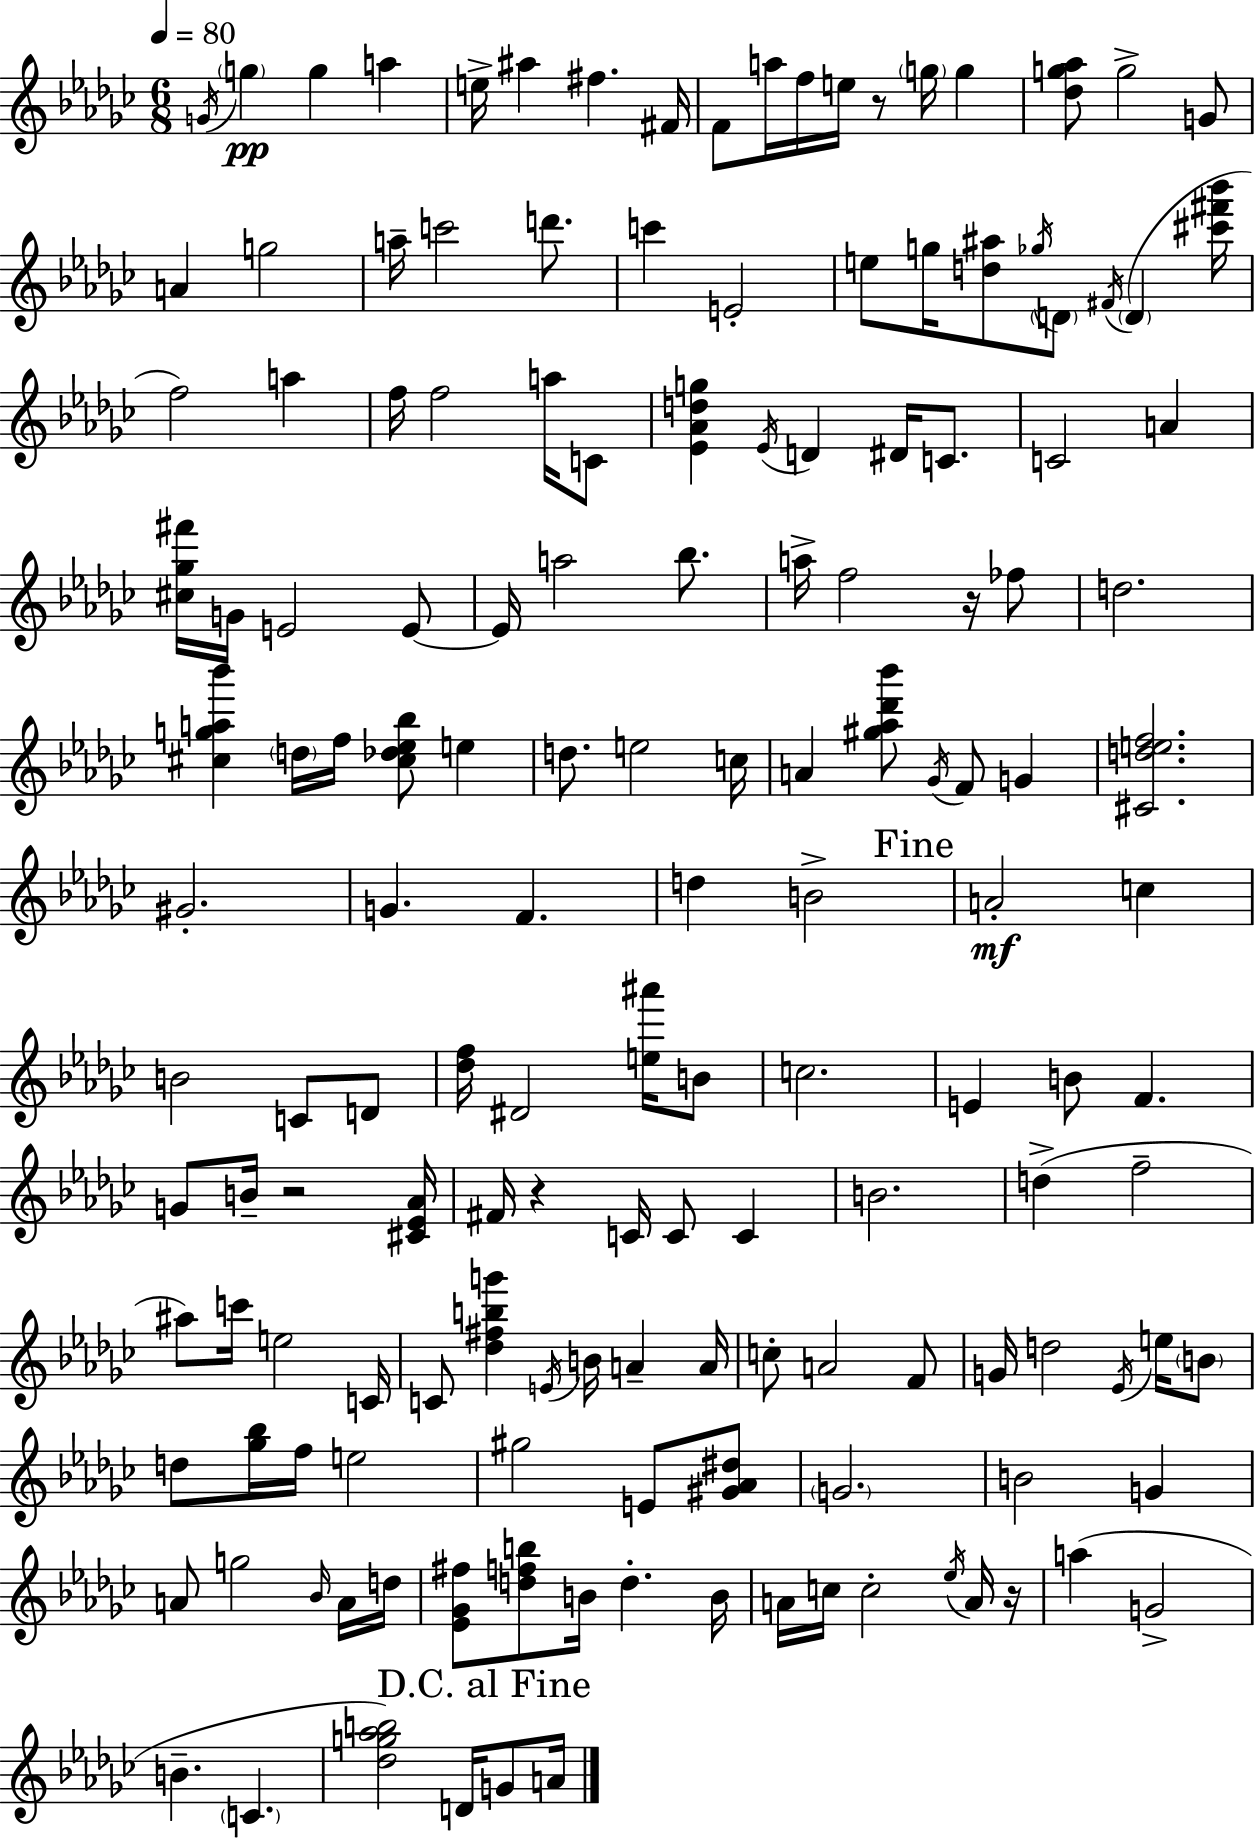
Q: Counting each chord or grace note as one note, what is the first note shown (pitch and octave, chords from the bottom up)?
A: G4